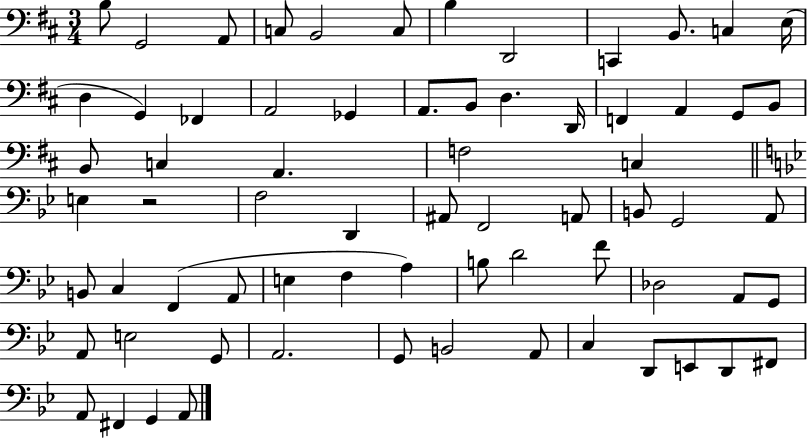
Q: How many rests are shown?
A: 1